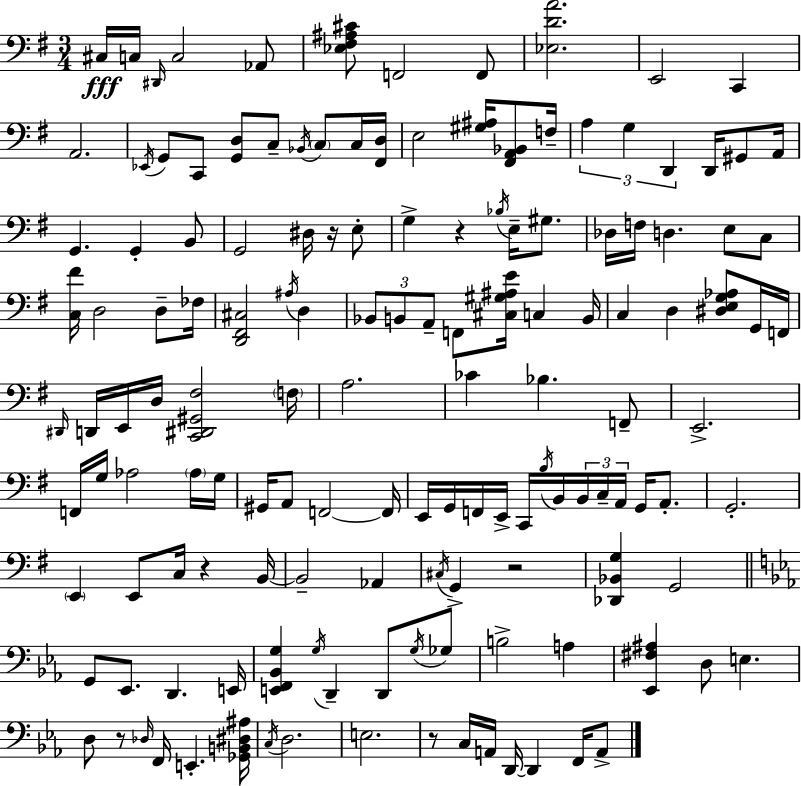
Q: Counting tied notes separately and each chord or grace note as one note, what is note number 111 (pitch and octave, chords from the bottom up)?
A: D2